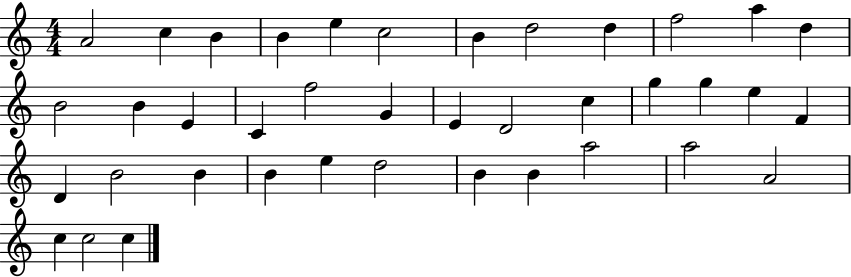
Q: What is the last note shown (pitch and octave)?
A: C5